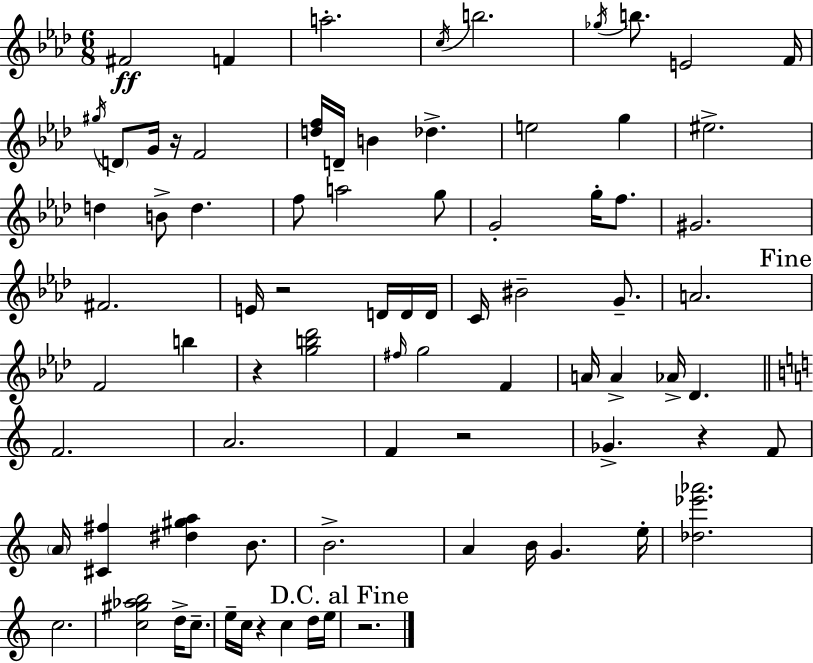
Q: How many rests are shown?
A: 7